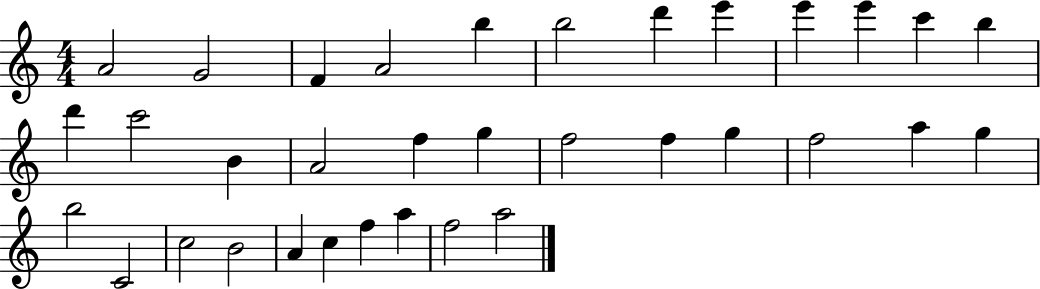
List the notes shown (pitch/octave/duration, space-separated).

A4/h G4/h F4/q A4/h B5/q B5/h D6/q E6/q E6/q E6/q C6/q B5/q D6/q C6/h B4/q A4/h F5/q G5/q F5/h F5/q G5/q F5/h A5/q G5/q B5/h C4/h C5/h B4/h A4/q C5/q F5/q A5/q F5/h A5/h